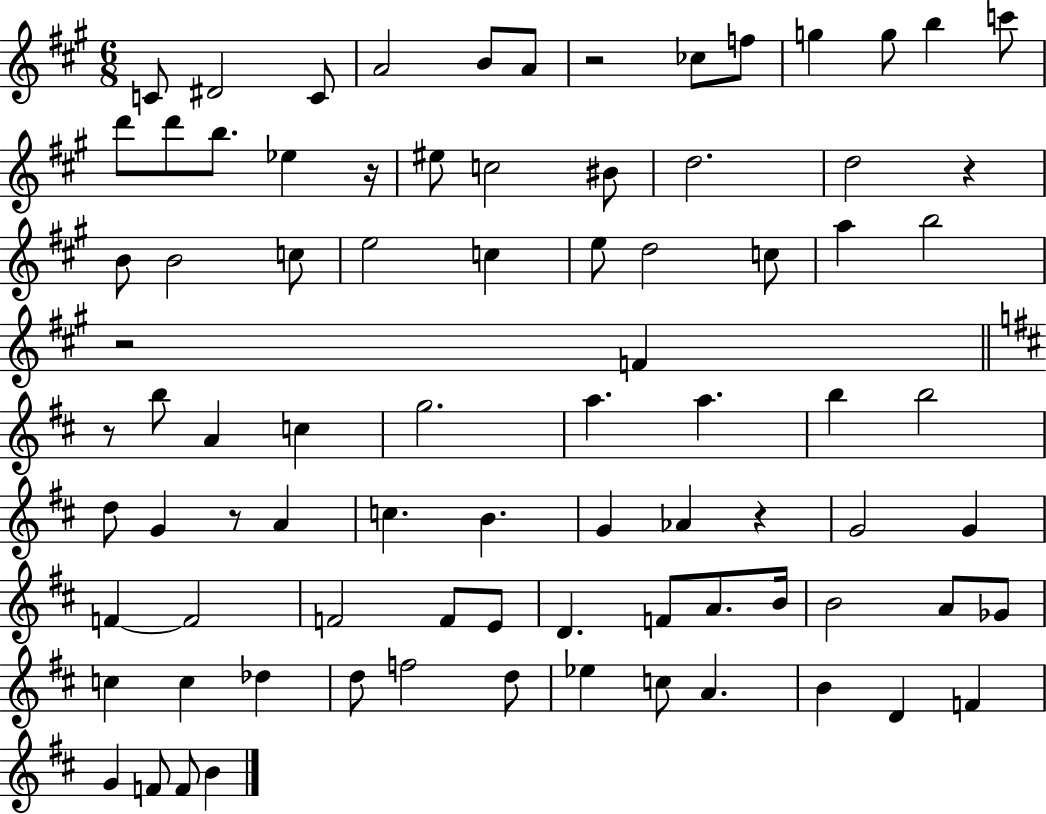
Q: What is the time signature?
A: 6/8